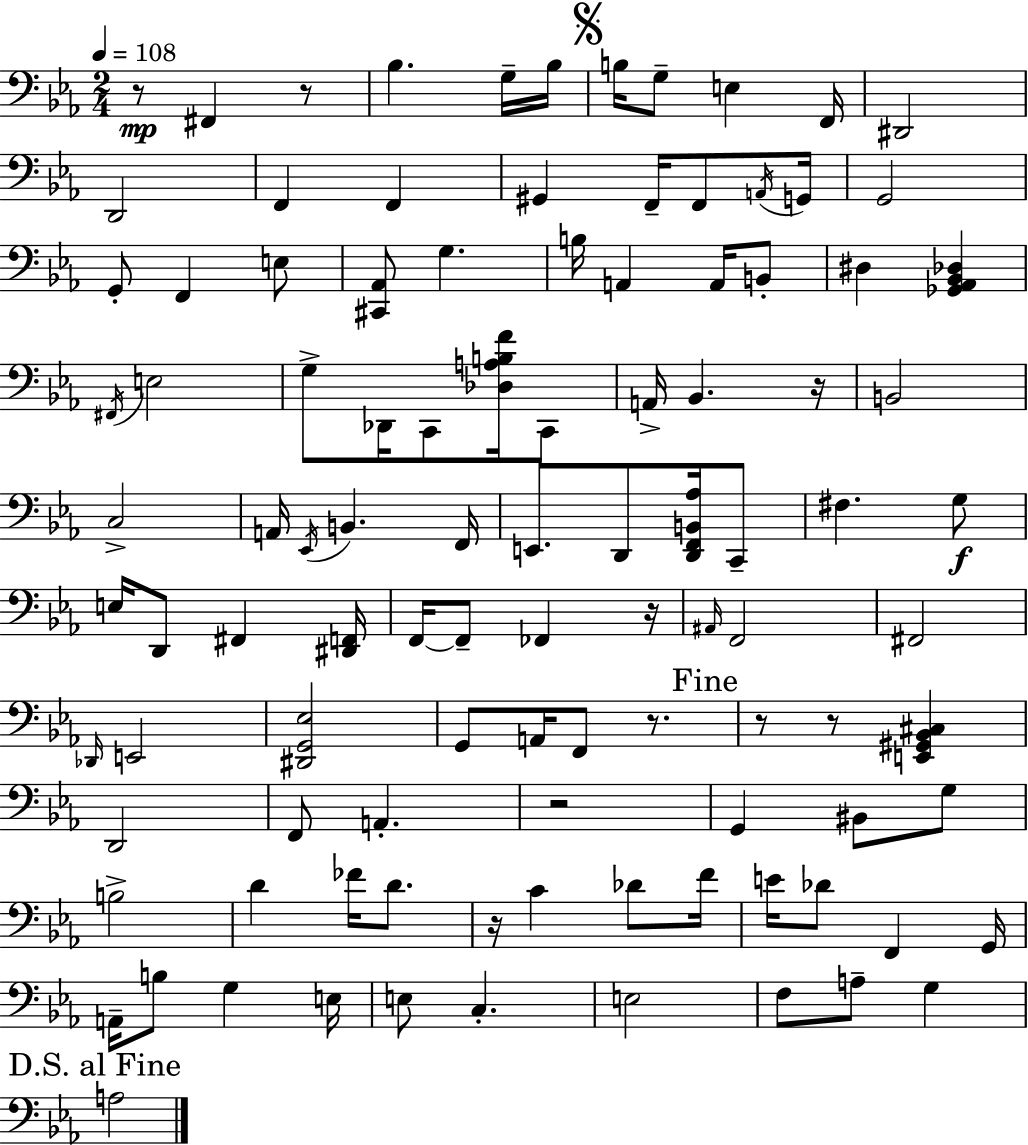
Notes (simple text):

R/e F#2/q R/e Bb3/q. G3/s Bb3/s B3/s G3/e E3/q F2/s D#2/h D2/h F2/q F2/q G#2/q F2/s F2/e {A2/s} G2/s G2/h G2/e F2/q E3/e [C#2,Ab2]/e G3/q. B3/s A2/q A2/s B2/e D#3/q [Gb2,Ab2,Bb2,Db3]/q {F#2/s} E3/h G3/e Db2/s C2/e [Db3,A3,B3,F4]/s C2/e A2/s Bb2/q. R/s B2/h C3/h A2/s {Eb2/s} B2/q. F2/s E2/e. D2/e [D2,F2,B2,Ab3]/s C2/e F#3/q. G3/e E3/s D2/e F#2/q [D#2,F2]/s F2/s F2/e Fb2/q R/s {A#2/s} F2/h F#2/h {Db2/s} E2/h [D#2,G2,Eb3]/h G2/e A2/s F2/e R/e. R/e R/e [E2,G#2,Bb2,C#3]/q D2/h F2/e A2/q. R/h G2/q B#2/e G3/e B3/h D4/q Fb4/s D4/e. R/s C4/q Db4/e F4/s E4/s Db4/e F2/q G2/s A2/s B3/e G3/q E3/s E3/e C3/q. E3/h F3/e A3/e G3/q A3/h